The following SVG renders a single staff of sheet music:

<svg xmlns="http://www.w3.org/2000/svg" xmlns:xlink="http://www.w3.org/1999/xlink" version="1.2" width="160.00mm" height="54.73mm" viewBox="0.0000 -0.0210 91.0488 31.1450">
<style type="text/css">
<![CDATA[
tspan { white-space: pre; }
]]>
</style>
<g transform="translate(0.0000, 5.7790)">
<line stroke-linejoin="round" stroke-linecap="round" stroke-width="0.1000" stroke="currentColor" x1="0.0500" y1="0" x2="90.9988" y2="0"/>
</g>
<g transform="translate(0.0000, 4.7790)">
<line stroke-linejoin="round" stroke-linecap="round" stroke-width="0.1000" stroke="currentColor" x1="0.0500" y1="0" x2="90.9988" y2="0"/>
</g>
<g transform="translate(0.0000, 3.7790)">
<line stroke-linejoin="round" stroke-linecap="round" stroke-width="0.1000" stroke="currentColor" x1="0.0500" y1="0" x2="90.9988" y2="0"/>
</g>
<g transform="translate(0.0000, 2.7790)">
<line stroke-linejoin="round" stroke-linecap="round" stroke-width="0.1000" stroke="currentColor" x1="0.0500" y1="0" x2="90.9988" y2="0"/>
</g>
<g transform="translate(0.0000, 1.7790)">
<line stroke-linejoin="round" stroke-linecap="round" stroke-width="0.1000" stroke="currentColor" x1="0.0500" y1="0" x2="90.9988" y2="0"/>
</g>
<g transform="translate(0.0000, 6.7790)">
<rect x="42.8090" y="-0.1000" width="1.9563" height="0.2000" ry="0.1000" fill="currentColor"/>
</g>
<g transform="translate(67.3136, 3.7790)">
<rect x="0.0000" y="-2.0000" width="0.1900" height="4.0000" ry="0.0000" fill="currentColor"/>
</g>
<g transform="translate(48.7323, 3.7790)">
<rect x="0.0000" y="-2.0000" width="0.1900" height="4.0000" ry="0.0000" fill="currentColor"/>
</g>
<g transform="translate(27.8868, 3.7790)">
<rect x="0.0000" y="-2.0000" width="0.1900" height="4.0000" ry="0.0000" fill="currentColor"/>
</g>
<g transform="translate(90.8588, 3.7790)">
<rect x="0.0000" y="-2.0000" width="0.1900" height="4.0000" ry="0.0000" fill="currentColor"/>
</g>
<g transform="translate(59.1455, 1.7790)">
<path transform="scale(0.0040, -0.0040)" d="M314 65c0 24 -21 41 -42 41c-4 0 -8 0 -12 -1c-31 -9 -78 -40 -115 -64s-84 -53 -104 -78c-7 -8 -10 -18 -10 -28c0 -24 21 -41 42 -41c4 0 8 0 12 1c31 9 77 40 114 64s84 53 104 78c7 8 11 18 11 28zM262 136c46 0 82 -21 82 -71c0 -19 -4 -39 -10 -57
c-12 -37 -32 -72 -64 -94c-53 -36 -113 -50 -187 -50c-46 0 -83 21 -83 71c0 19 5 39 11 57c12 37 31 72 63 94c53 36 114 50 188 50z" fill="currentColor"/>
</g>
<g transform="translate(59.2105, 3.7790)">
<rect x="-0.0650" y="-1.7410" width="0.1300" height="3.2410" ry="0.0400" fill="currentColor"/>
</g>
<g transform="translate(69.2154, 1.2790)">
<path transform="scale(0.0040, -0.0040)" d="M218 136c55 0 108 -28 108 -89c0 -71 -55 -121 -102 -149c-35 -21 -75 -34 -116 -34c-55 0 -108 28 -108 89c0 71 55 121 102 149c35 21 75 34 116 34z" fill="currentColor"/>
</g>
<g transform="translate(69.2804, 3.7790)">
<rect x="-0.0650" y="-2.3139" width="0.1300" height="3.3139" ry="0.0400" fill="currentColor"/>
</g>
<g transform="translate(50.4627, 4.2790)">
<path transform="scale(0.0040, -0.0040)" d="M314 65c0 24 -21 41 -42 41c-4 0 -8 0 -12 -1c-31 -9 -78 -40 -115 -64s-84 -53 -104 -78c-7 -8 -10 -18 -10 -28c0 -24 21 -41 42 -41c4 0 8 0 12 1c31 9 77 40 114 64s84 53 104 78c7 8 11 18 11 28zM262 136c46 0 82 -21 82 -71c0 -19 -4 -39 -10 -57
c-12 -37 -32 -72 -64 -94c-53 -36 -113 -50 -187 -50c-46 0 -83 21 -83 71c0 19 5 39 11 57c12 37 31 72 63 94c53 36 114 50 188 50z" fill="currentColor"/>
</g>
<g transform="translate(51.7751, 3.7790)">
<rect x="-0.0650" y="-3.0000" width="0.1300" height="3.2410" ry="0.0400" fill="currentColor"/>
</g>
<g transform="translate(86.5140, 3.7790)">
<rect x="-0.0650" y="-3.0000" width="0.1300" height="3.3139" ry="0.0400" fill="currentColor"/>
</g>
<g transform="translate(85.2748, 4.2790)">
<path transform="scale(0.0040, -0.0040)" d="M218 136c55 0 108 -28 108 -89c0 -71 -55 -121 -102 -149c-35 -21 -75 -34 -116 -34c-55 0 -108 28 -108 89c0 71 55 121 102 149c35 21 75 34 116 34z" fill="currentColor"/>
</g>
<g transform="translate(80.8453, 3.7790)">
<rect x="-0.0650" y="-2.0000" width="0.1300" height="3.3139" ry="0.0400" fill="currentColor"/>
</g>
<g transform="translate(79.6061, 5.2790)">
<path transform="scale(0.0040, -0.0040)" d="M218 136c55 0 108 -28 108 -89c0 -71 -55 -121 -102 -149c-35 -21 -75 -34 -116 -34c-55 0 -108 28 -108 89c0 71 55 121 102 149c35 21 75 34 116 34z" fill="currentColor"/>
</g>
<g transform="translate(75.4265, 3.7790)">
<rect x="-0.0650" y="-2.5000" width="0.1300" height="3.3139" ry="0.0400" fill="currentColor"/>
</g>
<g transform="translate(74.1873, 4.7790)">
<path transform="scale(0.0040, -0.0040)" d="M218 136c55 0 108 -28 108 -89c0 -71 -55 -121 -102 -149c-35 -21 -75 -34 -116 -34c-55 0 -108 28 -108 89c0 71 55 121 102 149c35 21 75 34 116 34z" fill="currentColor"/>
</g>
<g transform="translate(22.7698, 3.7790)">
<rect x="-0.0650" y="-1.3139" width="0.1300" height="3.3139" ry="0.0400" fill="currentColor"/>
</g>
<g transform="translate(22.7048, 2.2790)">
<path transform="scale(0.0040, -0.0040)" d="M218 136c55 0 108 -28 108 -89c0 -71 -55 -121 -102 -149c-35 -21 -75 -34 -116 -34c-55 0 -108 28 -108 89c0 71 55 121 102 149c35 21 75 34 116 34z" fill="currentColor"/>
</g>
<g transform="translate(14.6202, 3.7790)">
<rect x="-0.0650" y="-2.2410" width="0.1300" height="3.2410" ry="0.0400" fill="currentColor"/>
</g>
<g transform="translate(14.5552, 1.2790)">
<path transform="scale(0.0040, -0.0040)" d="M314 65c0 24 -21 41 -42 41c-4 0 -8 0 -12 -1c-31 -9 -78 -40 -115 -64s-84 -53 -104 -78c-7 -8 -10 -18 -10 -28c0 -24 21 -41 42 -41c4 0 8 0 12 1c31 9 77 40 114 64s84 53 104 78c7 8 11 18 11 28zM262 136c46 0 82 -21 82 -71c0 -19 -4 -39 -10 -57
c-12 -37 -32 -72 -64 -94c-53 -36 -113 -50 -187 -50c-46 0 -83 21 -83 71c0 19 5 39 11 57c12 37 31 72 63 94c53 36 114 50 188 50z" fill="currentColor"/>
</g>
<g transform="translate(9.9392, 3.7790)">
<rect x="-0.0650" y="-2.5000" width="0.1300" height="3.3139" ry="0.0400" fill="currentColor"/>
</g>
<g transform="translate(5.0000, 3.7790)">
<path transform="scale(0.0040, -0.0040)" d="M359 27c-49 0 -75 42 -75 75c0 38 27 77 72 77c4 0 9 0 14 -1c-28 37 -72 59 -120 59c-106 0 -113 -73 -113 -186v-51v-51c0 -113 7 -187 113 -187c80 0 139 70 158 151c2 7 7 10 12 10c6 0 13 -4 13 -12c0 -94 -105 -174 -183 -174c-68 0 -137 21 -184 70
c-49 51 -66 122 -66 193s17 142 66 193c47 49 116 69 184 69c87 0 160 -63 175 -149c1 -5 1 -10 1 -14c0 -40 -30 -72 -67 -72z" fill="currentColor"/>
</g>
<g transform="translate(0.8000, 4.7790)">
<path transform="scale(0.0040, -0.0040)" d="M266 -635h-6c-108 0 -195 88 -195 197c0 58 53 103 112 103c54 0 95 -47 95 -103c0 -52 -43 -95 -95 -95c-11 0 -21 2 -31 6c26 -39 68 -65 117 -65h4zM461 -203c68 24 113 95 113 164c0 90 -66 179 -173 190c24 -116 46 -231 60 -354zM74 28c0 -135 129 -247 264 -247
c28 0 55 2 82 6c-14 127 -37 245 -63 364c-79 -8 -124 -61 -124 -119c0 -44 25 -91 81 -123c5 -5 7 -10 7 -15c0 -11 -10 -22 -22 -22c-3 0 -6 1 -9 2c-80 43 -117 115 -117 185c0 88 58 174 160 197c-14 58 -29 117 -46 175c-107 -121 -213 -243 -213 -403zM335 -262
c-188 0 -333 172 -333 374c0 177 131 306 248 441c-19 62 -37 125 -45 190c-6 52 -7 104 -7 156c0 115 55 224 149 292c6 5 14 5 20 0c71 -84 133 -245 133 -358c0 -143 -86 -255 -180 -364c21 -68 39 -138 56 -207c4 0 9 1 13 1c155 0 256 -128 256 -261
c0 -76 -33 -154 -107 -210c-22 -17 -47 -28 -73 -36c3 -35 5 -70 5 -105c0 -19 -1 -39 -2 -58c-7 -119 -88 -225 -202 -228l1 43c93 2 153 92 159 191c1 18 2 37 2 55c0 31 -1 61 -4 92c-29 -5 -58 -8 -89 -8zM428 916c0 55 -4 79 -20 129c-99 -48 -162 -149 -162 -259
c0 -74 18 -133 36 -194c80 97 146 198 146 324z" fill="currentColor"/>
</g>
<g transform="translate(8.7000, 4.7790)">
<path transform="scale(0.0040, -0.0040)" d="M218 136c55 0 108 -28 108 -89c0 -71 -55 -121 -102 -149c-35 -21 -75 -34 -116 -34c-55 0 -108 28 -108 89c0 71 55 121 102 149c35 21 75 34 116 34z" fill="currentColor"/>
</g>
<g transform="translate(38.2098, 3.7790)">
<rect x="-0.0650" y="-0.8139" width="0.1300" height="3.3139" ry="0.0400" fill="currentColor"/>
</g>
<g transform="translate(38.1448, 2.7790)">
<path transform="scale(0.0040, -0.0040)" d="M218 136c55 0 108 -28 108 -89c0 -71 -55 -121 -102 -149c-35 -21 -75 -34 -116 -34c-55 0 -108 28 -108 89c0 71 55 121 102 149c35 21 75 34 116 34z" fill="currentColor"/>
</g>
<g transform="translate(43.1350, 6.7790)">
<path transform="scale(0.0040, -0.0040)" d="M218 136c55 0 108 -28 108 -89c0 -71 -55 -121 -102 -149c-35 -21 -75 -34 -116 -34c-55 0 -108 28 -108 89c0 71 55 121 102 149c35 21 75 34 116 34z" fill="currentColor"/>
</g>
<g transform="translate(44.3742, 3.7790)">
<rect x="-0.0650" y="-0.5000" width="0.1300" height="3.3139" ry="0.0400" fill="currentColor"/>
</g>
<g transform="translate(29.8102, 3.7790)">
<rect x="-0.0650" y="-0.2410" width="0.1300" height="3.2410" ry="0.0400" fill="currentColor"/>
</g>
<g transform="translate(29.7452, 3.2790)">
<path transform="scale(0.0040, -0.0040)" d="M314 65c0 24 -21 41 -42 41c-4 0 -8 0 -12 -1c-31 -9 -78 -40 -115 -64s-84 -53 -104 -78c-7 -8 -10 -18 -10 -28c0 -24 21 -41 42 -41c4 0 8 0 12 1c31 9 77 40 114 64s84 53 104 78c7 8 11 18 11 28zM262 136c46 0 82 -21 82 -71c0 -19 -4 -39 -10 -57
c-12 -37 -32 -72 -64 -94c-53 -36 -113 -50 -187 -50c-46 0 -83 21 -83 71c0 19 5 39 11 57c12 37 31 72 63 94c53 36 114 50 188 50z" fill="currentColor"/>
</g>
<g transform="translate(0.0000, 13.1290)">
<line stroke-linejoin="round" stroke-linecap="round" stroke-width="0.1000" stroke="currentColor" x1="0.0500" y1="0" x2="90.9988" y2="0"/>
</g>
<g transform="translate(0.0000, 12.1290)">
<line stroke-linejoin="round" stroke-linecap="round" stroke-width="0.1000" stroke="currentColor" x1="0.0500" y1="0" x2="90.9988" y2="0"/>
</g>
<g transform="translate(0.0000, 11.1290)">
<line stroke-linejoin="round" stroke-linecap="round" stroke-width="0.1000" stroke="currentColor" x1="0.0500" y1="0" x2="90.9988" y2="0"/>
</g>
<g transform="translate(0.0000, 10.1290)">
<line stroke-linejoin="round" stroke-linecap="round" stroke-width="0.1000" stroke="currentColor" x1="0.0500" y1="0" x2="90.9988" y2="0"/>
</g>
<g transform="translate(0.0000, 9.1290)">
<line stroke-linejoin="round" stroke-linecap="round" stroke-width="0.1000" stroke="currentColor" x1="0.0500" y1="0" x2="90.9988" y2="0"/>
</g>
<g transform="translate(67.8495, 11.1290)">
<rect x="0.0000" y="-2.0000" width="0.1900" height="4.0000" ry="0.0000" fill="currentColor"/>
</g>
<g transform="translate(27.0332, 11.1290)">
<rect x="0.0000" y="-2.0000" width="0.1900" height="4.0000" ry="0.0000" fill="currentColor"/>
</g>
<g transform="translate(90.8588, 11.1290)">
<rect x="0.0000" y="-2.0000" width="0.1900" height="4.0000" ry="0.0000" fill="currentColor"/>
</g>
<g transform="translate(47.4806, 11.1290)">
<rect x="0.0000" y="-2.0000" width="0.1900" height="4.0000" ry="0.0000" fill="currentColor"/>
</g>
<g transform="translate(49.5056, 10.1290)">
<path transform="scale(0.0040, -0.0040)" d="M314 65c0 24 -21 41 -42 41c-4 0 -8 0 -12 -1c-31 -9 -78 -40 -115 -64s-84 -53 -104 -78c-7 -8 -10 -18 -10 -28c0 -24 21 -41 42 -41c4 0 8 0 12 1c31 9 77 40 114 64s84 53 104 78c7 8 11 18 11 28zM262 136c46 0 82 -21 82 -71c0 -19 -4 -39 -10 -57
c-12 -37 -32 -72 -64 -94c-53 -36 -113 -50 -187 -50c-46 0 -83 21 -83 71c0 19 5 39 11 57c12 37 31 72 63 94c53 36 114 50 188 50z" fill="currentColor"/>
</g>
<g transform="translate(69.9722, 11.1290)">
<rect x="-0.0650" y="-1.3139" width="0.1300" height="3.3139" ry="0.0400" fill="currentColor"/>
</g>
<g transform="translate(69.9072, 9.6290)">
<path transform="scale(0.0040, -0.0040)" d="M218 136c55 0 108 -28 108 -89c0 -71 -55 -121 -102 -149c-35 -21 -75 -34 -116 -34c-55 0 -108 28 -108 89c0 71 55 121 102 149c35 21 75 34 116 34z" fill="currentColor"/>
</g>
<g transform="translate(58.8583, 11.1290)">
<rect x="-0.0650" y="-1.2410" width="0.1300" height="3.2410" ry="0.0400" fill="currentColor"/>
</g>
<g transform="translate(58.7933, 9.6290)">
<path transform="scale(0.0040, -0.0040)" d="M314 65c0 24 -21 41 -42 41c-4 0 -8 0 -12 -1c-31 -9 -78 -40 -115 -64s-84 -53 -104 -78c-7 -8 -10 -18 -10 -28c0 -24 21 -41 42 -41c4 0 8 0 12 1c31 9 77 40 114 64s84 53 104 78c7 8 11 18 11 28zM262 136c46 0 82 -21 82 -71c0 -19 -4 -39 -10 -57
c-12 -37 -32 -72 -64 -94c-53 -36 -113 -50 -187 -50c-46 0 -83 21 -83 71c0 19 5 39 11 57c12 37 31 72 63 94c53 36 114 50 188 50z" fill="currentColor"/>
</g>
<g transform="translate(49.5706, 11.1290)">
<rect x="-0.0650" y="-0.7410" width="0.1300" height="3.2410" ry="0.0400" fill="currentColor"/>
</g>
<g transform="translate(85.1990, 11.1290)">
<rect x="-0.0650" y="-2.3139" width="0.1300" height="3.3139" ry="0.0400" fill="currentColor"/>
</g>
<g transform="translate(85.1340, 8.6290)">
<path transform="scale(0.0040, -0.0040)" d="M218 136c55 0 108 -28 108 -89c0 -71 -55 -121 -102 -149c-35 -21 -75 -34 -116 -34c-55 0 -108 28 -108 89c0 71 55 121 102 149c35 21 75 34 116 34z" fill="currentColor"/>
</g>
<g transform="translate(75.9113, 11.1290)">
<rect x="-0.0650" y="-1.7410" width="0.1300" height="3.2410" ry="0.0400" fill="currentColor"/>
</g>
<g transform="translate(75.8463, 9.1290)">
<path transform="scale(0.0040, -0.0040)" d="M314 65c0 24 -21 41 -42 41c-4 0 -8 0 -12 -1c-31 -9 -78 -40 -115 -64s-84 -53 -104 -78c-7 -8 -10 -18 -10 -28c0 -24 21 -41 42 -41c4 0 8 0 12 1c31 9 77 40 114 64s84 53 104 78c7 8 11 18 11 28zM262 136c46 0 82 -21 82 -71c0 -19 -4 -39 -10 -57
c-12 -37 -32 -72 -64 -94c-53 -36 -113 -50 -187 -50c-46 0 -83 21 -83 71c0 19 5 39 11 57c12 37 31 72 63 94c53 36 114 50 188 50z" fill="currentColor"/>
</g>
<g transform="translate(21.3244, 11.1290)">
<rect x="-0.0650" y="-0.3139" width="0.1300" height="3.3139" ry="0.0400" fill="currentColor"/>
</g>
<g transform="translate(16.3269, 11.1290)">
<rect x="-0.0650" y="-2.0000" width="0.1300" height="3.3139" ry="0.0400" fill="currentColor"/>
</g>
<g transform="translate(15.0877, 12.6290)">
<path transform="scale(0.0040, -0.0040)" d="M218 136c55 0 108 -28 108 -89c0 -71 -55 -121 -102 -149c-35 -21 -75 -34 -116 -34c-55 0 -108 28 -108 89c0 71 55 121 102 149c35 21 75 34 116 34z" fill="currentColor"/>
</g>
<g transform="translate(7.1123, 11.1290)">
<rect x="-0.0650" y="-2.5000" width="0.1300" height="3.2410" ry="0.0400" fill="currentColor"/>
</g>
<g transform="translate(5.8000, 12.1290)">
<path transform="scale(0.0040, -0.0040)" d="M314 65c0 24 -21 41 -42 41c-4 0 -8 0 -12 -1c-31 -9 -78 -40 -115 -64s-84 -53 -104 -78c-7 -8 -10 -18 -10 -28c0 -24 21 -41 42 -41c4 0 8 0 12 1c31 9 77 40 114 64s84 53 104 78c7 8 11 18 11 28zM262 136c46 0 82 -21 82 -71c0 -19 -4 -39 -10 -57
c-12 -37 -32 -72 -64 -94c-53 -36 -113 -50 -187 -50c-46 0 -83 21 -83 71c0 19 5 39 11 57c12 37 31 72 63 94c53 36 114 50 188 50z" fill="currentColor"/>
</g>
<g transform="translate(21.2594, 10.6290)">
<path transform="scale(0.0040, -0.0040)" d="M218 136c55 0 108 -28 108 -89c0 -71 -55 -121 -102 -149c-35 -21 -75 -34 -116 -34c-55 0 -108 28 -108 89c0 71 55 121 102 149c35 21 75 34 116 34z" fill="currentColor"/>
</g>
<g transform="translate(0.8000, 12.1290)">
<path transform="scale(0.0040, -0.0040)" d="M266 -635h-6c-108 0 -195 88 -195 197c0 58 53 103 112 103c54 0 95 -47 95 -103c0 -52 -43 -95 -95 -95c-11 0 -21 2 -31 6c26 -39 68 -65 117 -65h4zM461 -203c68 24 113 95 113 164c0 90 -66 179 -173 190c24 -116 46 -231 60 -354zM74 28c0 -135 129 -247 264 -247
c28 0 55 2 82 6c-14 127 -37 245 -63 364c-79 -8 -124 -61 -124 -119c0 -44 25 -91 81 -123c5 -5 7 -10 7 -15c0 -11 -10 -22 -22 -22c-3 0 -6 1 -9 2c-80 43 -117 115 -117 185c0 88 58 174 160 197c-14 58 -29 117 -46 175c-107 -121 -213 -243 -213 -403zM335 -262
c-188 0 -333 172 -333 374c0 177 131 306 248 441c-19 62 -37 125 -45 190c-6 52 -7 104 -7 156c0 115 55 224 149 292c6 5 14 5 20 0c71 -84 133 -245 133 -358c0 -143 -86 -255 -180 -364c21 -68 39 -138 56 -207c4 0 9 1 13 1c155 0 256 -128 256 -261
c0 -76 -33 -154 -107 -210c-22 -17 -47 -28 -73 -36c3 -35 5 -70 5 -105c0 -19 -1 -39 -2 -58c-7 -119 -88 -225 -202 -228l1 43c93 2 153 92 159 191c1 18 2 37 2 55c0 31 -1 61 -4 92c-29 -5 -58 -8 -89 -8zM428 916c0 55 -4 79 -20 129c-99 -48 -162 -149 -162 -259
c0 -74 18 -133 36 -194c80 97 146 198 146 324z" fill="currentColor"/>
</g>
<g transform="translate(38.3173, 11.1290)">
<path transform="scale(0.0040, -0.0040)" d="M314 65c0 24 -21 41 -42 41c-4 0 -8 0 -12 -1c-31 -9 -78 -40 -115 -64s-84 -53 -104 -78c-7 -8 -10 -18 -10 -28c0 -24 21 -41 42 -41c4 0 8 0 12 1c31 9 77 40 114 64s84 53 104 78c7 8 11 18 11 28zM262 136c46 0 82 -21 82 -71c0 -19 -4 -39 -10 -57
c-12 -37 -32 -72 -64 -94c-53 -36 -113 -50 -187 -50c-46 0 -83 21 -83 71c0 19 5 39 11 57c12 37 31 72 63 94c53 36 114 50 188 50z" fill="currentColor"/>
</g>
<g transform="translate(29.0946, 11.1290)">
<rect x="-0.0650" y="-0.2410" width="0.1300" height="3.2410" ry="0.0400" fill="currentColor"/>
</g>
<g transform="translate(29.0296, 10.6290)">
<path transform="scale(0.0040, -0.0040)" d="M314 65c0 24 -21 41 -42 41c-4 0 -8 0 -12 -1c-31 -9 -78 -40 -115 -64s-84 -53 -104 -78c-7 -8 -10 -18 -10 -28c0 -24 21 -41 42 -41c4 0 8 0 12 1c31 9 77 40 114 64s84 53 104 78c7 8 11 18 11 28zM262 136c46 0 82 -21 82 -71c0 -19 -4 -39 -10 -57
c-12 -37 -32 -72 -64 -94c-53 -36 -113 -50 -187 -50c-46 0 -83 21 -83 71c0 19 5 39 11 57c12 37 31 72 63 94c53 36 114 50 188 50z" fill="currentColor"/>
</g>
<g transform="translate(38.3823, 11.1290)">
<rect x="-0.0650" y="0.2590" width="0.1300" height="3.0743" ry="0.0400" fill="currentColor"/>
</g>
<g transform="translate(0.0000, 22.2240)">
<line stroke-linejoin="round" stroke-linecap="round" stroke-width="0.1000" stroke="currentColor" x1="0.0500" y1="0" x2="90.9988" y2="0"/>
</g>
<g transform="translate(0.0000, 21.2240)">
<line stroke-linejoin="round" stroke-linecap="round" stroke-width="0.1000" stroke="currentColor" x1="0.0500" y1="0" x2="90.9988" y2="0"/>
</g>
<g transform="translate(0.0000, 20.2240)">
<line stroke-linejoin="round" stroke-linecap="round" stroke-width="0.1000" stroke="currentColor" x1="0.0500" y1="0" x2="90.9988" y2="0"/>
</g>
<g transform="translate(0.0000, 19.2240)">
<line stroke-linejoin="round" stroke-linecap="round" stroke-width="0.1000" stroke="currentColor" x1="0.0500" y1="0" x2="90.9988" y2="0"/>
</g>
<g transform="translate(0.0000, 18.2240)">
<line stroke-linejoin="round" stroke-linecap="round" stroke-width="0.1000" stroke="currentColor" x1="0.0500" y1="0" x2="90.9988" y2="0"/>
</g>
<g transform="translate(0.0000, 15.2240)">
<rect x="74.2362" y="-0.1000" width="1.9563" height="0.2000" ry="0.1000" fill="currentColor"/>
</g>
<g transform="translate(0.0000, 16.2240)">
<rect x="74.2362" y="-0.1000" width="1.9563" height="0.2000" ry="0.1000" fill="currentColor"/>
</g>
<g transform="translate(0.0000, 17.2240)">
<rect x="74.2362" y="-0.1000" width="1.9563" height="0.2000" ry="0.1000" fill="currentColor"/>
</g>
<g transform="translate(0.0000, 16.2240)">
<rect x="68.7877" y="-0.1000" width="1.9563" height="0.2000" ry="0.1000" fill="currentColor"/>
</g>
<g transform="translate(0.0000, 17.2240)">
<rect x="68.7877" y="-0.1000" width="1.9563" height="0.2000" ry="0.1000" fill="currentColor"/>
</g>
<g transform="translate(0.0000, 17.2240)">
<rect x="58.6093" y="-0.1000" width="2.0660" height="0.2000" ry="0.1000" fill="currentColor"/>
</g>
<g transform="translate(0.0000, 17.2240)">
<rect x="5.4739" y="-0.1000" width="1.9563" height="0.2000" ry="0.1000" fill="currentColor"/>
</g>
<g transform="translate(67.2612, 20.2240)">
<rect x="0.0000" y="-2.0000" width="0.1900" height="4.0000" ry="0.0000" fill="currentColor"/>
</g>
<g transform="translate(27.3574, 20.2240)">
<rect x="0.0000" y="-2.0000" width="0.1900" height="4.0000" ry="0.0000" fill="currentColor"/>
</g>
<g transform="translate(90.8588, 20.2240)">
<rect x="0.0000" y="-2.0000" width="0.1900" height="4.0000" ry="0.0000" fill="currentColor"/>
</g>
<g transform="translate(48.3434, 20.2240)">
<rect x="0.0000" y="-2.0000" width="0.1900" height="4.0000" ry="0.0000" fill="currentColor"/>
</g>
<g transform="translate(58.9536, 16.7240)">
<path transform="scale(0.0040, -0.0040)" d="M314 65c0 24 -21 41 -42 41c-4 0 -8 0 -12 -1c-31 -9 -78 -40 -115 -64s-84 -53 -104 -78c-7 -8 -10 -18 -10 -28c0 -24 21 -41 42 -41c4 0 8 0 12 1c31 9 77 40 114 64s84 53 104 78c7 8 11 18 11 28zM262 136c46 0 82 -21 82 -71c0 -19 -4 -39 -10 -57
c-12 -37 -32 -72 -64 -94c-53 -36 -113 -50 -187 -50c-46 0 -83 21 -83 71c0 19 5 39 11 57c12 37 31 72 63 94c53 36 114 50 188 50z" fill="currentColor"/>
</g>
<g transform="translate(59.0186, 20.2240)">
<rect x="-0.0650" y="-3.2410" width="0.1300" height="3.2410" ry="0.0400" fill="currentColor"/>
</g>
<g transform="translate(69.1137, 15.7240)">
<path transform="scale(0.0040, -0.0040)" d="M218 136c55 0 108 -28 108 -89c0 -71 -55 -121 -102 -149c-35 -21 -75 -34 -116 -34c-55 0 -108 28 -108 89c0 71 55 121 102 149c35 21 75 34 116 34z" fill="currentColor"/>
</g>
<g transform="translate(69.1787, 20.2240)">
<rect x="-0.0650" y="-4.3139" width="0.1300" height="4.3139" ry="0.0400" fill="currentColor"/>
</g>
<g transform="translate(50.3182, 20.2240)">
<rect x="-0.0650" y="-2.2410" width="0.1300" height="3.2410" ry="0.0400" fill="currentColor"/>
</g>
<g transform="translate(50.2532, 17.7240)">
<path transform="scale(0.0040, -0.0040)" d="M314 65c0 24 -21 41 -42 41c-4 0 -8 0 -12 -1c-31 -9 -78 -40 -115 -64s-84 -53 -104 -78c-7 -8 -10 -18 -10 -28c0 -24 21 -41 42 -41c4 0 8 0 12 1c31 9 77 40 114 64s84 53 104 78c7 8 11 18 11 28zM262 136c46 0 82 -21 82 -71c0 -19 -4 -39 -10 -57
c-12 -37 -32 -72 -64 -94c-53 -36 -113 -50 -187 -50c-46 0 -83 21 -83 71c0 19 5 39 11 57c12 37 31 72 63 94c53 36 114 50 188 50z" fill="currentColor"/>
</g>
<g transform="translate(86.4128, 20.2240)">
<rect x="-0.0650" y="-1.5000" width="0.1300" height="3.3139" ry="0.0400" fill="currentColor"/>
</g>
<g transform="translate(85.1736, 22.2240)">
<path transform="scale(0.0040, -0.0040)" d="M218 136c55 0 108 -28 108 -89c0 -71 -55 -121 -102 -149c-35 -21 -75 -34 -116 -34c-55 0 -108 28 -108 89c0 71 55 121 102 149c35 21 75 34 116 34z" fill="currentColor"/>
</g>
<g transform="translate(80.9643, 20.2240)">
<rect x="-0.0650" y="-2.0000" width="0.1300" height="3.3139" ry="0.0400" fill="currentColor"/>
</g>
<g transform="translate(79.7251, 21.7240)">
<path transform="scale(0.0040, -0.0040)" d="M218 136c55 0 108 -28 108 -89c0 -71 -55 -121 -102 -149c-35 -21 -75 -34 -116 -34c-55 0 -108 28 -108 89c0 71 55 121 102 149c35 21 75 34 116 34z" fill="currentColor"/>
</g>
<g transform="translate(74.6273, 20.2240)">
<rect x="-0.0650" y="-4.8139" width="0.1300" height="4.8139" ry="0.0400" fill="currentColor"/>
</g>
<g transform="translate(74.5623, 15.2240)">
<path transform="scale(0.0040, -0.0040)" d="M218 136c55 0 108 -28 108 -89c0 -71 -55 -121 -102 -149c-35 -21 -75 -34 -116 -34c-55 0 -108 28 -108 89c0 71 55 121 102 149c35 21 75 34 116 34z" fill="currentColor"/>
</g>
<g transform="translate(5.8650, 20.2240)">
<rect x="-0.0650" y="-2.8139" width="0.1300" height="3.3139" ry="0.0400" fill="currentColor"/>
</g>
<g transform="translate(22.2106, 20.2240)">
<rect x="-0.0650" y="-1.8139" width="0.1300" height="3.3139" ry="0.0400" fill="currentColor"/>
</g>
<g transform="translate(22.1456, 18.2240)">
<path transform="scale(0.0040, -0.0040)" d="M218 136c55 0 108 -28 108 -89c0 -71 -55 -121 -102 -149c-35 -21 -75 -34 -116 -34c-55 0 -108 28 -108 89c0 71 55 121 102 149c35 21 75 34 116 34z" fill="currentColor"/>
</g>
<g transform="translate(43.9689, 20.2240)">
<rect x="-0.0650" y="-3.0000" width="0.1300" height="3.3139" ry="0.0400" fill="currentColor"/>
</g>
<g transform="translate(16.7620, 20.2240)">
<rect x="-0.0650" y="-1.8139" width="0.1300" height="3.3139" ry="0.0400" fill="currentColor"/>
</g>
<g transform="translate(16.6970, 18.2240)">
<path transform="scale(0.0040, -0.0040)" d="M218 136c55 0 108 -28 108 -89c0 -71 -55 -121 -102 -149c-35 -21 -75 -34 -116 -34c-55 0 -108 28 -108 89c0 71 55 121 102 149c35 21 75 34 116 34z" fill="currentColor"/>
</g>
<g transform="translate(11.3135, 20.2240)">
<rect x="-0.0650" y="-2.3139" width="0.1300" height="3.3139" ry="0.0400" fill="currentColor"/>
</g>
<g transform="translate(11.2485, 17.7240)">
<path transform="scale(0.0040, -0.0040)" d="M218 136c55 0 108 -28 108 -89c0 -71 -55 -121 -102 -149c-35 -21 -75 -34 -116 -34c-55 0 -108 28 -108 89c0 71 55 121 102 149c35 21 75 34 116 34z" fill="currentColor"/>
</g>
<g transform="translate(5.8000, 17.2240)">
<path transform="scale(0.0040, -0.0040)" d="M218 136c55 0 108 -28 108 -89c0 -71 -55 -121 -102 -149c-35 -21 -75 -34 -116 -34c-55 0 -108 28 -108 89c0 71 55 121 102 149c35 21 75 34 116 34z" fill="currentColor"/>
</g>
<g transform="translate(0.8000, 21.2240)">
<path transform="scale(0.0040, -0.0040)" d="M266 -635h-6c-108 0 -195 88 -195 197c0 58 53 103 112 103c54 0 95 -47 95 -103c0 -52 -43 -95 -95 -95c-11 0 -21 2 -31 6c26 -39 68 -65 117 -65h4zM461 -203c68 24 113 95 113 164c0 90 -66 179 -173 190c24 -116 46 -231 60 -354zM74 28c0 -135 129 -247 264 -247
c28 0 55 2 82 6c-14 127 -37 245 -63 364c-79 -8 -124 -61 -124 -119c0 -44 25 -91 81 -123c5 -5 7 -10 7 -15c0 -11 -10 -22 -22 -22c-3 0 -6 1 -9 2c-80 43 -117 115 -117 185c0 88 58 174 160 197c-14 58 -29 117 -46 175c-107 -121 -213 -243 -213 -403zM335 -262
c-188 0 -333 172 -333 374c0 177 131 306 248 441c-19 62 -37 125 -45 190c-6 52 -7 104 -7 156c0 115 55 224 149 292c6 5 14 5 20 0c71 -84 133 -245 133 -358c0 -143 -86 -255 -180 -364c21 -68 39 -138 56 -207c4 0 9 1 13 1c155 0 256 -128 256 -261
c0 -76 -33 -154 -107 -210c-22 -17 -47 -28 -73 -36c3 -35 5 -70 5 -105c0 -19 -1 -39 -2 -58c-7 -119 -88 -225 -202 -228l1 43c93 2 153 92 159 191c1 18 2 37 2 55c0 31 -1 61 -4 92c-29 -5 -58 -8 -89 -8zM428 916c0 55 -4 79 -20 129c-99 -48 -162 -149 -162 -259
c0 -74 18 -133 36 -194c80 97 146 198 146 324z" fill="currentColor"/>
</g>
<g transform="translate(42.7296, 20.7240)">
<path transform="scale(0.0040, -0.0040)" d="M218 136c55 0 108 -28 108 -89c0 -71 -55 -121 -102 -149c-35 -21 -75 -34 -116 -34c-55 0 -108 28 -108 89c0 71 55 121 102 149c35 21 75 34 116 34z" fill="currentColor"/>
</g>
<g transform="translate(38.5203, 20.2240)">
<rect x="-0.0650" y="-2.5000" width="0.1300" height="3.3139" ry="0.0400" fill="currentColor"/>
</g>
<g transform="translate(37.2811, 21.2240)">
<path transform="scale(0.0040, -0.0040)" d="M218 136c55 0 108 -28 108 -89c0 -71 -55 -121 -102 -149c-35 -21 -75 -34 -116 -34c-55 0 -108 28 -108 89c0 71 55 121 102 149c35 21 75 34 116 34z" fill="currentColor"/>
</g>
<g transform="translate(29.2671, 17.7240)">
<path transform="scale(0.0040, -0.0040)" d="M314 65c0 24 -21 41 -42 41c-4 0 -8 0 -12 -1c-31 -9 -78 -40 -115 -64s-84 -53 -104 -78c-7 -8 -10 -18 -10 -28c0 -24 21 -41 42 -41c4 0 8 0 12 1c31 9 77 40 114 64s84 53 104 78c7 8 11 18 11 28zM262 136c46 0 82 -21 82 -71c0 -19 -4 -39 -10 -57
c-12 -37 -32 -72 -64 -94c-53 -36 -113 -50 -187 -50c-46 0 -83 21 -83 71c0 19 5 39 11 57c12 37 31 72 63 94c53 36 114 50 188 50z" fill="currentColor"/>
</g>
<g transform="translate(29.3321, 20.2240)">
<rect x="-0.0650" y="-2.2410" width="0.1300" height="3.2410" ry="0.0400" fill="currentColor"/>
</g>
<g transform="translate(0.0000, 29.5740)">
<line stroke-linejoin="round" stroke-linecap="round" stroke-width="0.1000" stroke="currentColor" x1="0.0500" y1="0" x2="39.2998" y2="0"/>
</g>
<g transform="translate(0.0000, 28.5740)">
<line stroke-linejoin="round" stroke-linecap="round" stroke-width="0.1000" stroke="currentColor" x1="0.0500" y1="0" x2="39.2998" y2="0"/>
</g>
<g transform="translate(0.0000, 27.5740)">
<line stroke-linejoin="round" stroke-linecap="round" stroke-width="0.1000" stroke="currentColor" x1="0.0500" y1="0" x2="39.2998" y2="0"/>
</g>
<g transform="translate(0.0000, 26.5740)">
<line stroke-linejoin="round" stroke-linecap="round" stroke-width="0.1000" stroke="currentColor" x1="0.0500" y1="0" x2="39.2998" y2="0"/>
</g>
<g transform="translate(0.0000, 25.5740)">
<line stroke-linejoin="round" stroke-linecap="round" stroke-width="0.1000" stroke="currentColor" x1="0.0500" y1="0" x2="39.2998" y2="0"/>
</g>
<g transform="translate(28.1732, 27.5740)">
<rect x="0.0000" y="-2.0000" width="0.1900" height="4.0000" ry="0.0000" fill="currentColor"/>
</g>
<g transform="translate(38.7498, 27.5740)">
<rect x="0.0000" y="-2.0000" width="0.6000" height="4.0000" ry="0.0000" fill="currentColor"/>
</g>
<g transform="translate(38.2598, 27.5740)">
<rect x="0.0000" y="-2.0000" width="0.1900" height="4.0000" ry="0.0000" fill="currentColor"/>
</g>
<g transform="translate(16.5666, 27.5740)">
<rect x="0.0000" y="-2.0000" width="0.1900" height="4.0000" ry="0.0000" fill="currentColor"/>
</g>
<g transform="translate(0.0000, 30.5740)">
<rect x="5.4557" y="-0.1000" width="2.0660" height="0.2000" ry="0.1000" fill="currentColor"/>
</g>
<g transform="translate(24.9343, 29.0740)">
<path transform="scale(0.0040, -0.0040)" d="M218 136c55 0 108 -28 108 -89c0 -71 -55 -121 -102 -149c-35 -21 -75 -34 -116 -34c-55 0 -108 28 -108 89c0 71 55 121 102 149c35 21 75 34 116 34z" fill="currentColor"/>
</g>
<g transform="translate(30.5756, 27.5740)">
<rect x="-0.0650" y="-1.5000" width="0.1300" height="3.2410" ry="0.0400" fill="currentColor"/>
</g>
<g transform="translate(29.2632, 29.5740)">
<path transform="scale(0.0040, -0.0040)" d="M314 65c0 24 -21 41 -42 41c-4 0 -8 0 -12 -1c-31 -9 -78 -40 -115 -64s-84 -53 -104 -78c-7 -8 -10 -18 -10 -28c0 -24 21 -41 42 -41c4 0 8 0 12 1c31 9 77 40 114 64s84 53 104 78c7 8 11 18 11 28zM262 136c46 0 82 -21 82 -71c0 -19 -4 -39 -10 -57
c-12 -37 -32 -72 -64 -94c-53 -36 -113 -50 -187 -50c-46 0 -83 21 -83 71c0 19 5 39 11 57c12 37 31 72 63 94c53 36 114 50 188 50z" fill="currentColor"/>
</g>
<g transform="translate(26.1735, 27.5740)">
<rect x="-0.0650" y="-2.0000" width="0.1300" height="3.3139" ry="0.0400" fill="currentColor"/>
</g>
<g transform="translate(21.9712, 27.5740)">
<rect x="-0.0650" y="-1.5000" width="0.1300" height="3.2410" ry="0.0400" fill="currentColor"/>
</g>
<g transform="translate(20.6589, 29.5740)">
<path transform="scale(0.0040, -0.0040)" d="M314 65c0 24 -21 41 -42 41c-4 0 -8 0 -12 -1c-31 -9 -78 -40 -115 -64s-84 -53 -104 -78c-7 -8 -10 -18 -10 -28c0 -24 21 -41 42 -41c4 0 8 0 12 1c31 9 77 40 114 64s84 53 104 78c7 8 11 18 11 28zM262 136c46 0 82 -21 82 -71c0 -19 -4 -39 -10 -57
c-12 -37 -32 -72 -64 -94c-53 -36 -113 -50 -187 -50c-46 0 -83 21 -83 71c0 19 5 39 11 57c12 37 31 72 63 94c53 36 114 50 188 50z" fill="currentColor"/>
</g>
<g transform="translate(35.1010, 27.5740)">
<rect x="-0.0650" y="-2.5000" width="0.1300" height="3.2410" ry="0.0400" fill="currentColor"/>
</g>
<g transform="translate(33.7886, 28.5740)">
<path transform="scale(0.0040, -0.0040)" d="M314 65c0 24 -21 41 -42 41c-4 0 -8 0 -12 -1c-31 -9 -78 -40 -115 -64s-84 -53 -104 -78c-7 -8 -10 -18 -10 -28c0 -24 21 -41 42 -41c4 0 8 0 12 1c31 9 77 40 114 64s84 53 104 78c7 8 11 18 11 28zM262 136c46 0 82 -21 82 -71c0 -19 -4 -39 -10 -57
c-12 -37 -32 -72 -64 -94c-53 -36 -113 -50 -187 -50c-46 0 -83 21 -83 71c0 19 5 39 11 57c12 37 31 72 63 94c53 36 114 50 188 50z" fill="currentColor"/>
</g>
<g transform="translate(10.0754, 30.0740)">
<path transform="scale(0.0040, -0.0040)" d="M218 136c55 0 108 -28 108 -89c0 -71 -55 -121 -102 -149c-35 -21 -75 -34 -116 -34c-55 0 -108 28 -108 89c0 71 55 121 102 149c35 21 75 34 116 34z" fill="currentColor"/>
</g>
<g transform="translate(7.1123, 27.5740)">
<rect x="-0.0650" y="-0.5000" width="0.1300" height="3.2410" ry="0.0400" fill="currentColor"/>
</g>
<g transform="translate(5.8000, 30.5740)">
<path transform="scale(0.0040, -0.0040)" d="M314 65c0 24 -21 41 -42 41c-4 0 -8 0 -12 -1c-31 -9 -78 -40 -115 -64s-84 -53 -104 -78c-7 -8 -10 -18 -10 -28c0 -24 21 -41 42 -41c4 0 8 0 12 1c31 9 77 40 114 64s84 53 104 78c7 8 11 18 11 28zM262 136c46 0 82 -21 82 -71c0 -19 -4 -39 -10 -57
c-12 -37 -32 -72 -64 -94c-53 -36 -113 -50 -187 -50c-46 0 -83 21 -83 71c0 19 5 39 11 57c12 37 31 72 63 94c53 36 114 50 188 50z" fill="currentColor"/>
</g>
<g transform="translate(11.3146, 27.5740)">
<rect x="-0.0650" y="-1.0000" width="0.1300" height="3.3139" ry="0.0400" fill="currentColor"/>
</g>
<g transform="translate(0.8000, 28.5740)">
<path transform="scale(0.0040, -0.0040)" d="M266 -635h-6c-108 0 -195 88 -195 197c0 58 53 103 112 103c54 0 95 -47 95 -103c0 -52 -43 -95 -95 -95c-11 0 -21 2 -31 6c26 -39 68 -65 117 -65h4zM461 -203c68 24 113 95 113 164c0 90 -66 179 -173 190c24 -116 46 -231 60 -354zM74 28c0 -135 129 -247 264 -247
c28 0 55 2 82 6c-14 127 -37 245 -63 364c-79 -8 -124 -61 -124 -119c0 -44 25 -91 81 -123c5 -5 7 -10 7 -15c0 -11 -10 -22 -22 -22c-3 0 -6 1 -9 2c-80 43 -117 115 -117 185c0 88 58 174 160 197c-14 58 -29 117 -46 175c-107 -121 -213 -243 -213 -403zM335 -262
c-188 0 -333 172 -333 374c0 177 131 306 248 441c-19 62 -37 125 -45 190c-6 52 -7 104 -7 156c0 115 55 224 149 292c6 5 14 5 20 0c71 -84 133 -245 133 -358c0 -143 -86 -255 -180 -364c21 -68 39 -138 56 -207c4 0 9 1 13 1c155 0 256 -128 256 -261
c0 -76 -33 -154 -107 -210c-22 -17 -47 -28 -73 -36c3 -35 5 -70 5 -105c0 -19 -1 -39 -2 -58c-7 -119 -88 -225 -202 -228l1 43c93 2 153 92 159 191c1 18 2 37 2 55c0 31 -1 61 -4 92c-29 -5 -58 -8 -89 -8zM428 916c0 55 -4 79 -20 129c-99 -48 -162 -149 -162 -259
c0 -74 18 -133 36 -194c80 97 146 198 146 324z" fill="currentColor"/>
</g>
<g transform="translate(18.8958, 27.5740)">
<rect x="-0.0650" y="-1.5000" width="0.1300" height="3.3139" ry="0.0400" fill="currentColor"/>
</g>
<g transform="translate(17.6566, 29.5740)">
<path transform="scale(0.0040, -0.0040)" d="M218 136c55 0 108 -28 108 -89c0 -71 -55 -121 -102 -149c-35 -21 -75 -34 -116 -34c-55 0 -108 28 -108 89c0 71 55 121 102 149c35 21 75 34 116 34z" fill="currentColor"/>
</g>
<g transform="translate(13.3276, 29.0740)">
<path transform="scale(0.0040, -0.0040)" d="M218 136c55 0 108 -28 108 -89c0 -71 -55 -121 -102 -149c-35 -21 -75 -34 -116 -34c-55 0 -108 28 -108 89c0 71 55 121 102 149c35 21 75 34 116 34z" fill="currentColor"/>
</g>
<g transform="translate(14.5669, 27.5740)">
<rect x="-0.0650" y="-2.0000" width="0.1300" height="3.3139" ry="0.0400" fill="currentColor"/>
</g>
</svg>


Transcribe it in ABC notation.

X:1
T:
M:C
L:1/8
K:C
G2 g4 e2 | c4 d2 C2 | A4 f4 | g2 G2 F2 A2 |
G4 F2 c2 | c4 B4 | d4 e4 | e2 f4 g2 |
a2 g2 f2 f2 | g4 G2 A2 | g4 b4 | d'2 e'2 F2 E2 |
C4 D2 F2 | E2 E4 F2 | E4 G4 |]